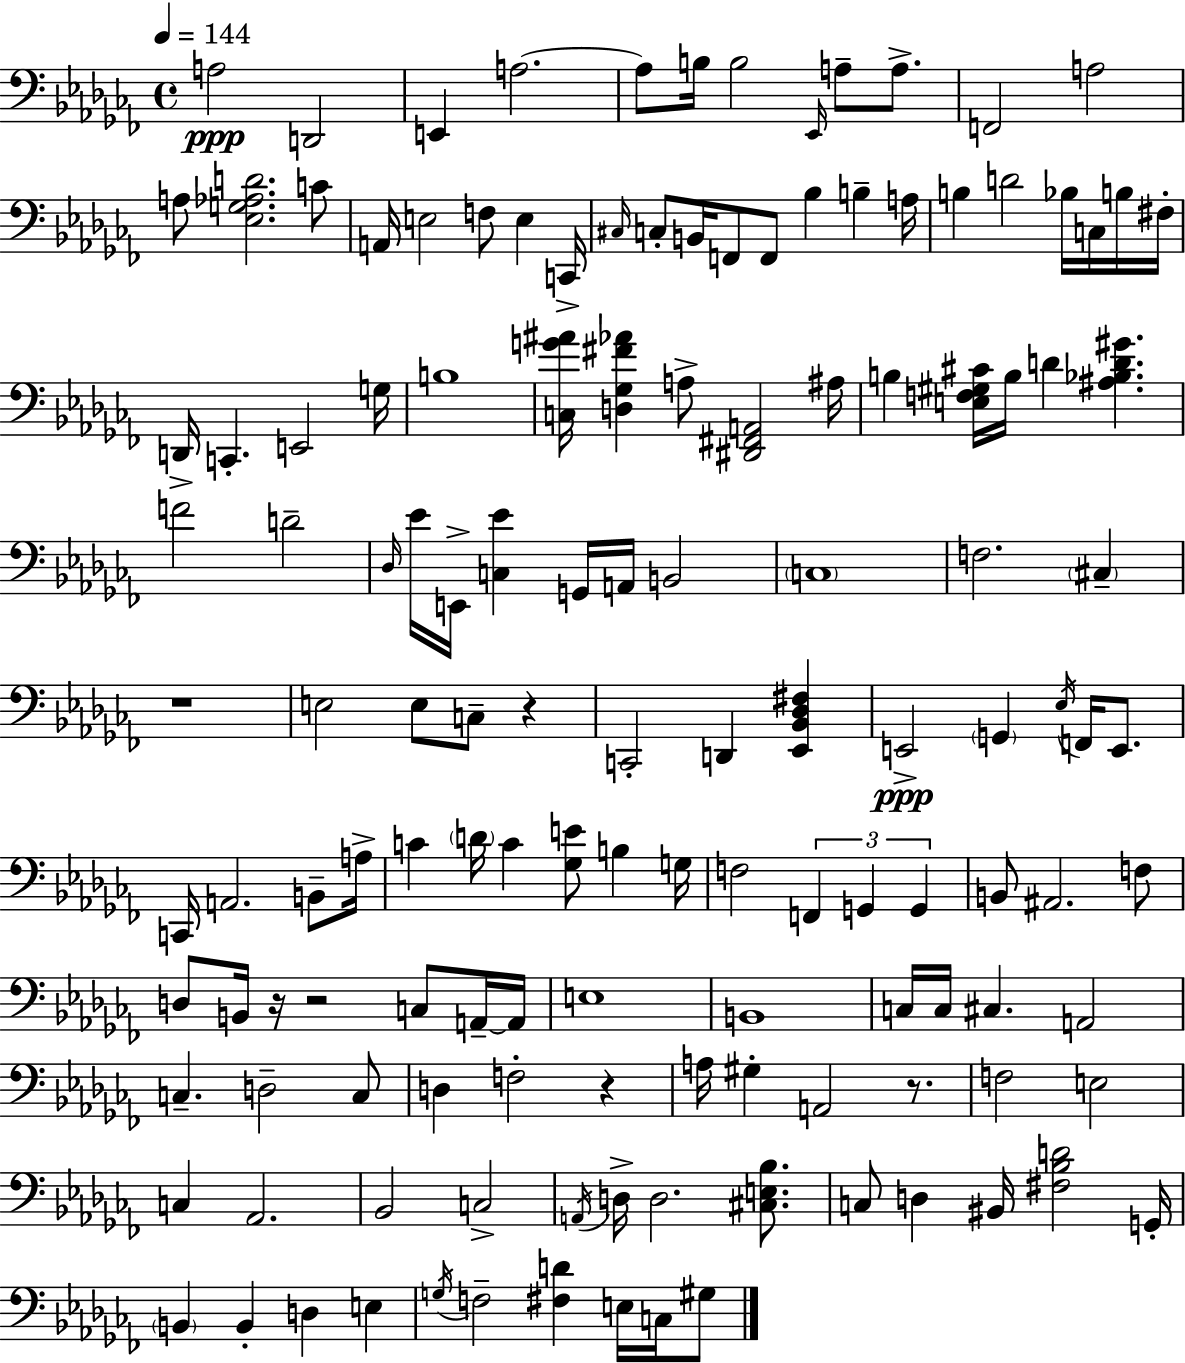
A3/h D2/h E2/q A3/h. A3/e B3/s B3/h {Eb2/s} A3/e A3/e. F2/h A3/h A3/e [Eb3,G3,Ab3,D4]/h. C4/e A2/s E3/h F3/e E3/q C2/s {C#3/s} C3/e B2/s F2/e F2/e Bb3/q B3/q A3/s B3/q D4/h Bb3/s C3/s B3/s F#3/s D2/s C2/q. E2/h G3/s B3/w [C3,G4,A#4]/s [D3,Gb3,F#4,Ab4]/q A3/e [D#2,F#2,A2]/h A#3/s B3/q [E3,F3,G#3,C#4]/s B3/s D4/q [A#3,Bb3,D4,G#4]/q. F4/h D4/h {Db3/s} Eb4/s E2/s [C3,Eb4]/q G2/s A2/s B2/h C3/w F3/h. C#3/q R/w E3/h E3/e C3/e R/q C2/h D2/q [Eb2,Bb2,Db3,F#3]/q E2/h G2/q {Eb3/s} F2/s E2/e. C2/s A2/h. B2/e A3/s C4/q D4/s C4/q [Gb3,E4]/e B3/q G3/s F3/h 3(F2/q G2/q G2/q) B2/e A#2/h. F3/e D3/e B2/s R/s R/h C3/e A2/s A2/s E3/w B2/w C3/s C3/s C#3/q. A2/h C3/q. D3/h C3/e D3/q F3/h R/q A3/s G#3/q A2/h R/e. F3/h E3/h C3/q Ab2/h. Bb2/h C3/h {A2/s} D3/s D3/h. [C#3,E3,Bb3]/e. C3/e D3/q B#2/s [F#3,Bb3,D4]/h G2/s B2/q B2/q D3/q E3/q {G3/s} F3/h [F#3,D4]/q E3/s C3/s G#3/e